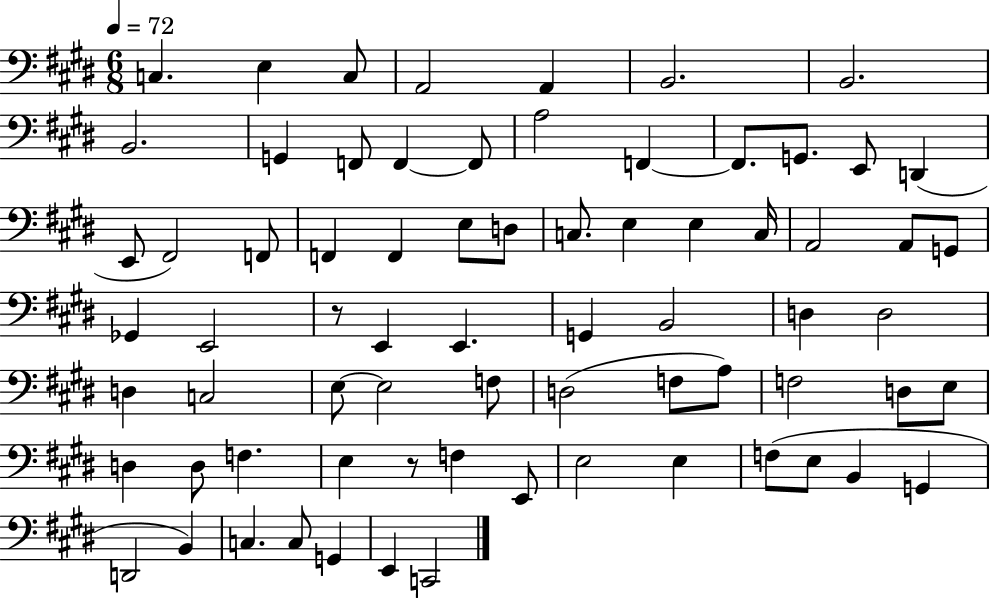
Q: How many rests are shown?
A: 2